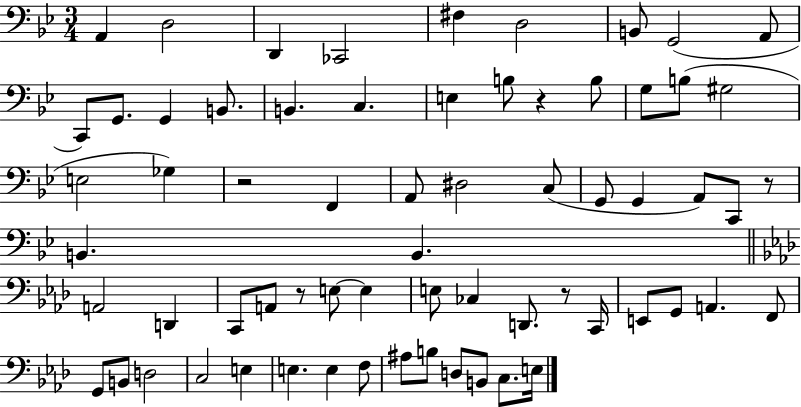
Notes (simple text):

A2/q D3/h D2/q Cb2/h F#3/q D3/h B2/e G2/h A2/e C2/e G2/e. G2/q B2/e. B2/q. C3/q. E3/q B3/e R/q B3/e G3/e B3/e G#3/h E3/h Gb3/q R/h F2/q A2/e D#3/h C3/e G2/e G2/q A2/e C2/e R/e B2/q. B2/q. A2/h D2/q C2/e A2/e R/e E3/e E3/q E3/e Cb3/q D2/e. R/e C2/s E2/e G2/e A2/q. F2/e G2/e B2/e D3/h C3/h E3/q E3/q. E3/q F3/e A#3/e B3/e D3/e B2/e C3/e. E3/s